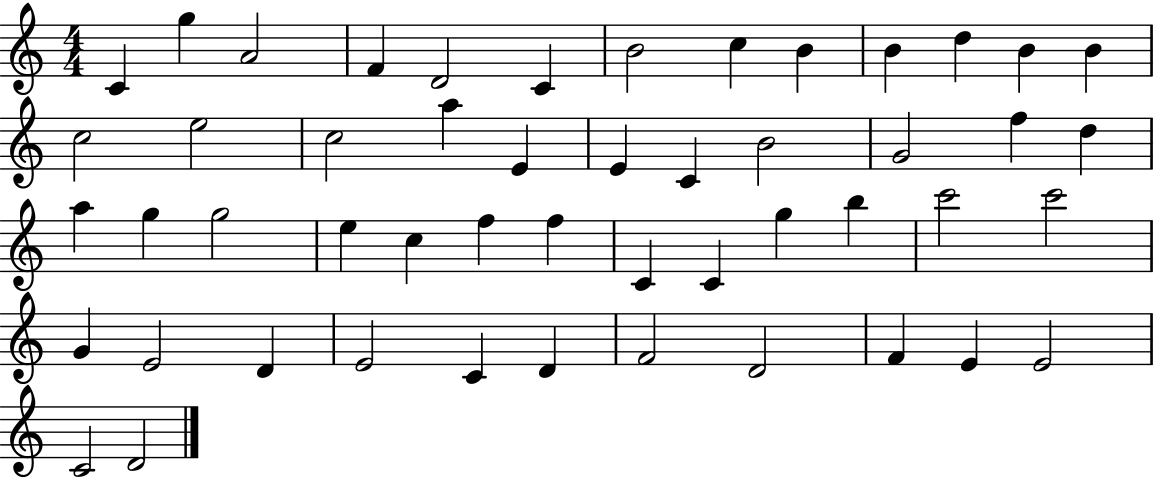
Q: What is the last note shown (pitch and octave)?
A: D4